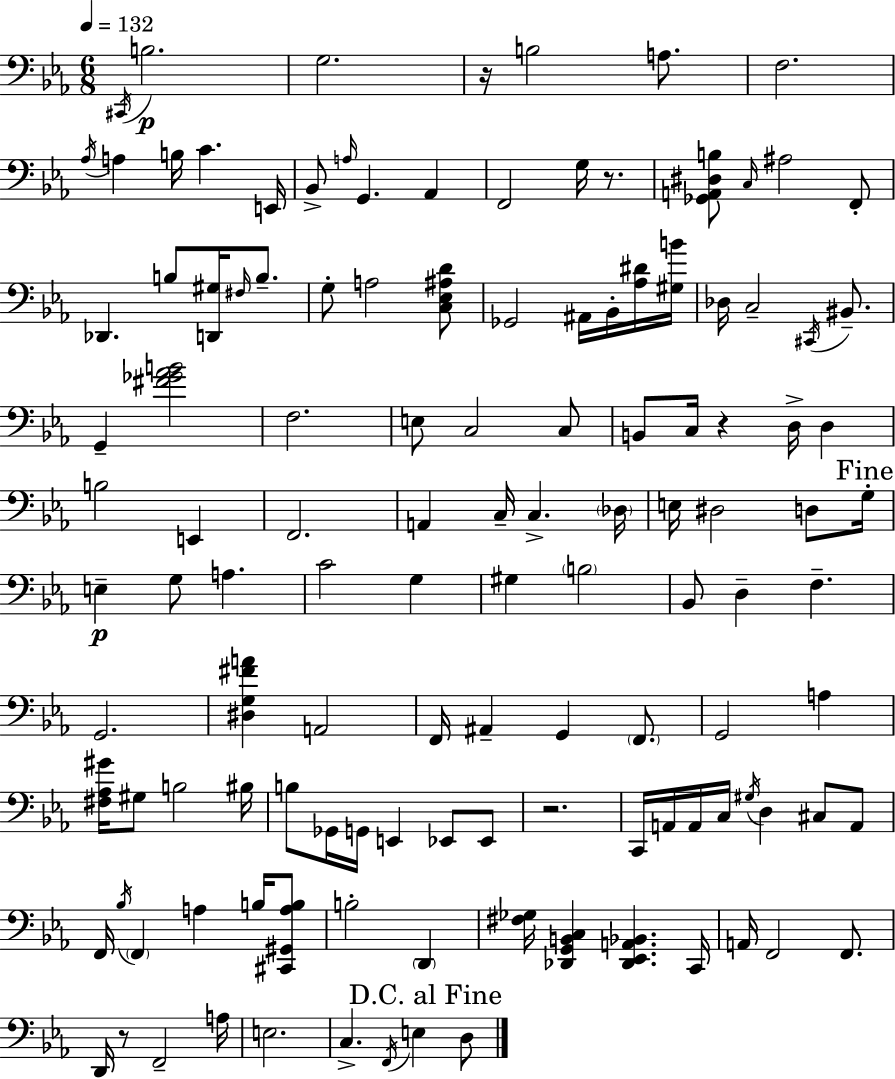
{
  \clef bass
  \numericTimeSignature
  \time 6/8
  \key ees \major
  \tempo 4 = 132
  \acciaccatura { cis,16 }\p b2. | g2. | r16 b2 a8. | f2. | \break \acciaccatura { aes16 } a4 b16 c'4. e,16 | bes,8-> \grace { a16 } g,4. aes,4 | f,2 g16 r8. | <ges, a, dis b>8 \grace { c16 } ais2 f,8-. | \break des,4. b8 <d, gis>16 \grace { fis16 } b8.-- | g8-. a2 <c ees ais d'>8 | ges,2 ais,16 bes,16-. <aes dis'>16 <gis b'>16 | des16 c2-- \acciaccatura { cis,16 } bis,8.-- | \break g,4-- <fis' ges' aes' b'>2 | f2. | e8 c2 c8 | b,8 c16 r4 d16-> d4 | \break b2 e,4 | f,2. | a,4 c16-- c4.-> \parenthesize des16 | e16 dis2 d8 g16-. | \break \once \override Score.RehearsalMark.break-visibility = #begin-of-line-invisible \once \override Score.RehearsalMark.self-alignment-X = #RIGHT \mark "Fine" e4--\p g8 a4. | c'2 g4 | gis4 \parenthesize b2 | bes,8 d4-- f4.-- | \break g,2. | <dis g fis' a'>4 a,2 | f,16 ais,4-- g,4 \parenthesize f,8. | g,2 a4 | \break <fis aes gis'>16 gis8 b2 bis16 | b8 ges,16 g,16 e,4 ees,8 ees,8 | r2. | c,16 a,16 a,16 c16 \acciaccatura { gis16 } d4 cis8 a,8 | \break f,16 \acciaccatura { bes16 } \parenthesize f,4 a4 b16 <cis, gis, a b>8 | b2-. \parenthesize d,4 | <fis ges>16 <des, g, b, c>4 <des, ees, a, bes,>4. c,16 | a,16 f,2 f,8. | \break d,16 r8 f,2-- a16 | e2. | c4.-> \acciaccatura { f,16 } e4 d8 | \once \override Score.RehearsalMark.break-visibility = #begin-of-line-invisible \once \override Score.RehearsalMark.self-alignment-X = #RIGHT \mark "D.C. al Fine" \bar "|."
}